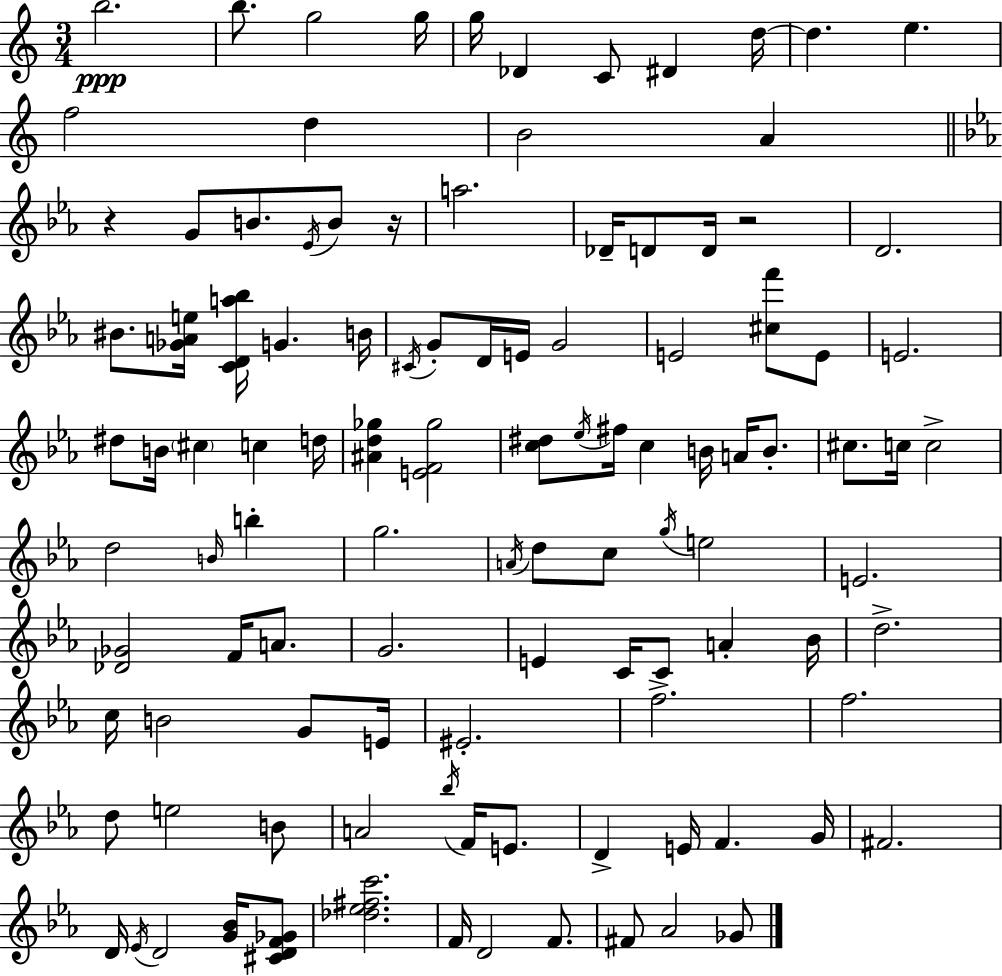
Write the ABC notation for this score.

X:1
T:
M:3/4
L:1/8
K:C
!ppp!b6 | b3/2 g4 g/2 | g/2 _D2 C ^D2 =d/2- | d3 e3 |
f4 d2 | B4 A2 ||
K:Cm
z2 G =B3/2 {/E/2} =B z/2 | =a6 | !tenuto!_D/2 =D =D/2 z4 | D6 |
^B3/2 [_G=A=e]/2 [CD=a_b]/2 =G3 =B/2 | {/^C/2} .G D/2 =E/2 G4 | =E4 [^cf'] =E | =E6 |
^d =B/2 ^c2 =c2 =d/2 | [^Ad_g]2 [=EF_g]4 | [c^d] {/e/2} ^f/2 c2 =B/2 =A/2 .=B3/2 | ^c3/2 =c/2 !accent!=c4 |
d4 {=B/2} .=b2 | g6 | {/=A/2} d c {/g/2} =e4 | =E6 |
[_D_G]4 F/2 =A3/2 | G6 | =E2 C/2 C .=A2 B/2 | !accent!d6 |
c/2 =B4 G =E/2 | .^E6 | !accent!f6 | f6 |
d =e4 =B | =A4 {/b/2} F/2 =E3/2 | !accent!D2 =E/2 F3 G/2 | ^F6 |
D/2 {/E/2} D4 [GB]/2 [^CDF_G] | [_de^fc']6 | F/2 D4 F3/2 | ^F A4 _G |]